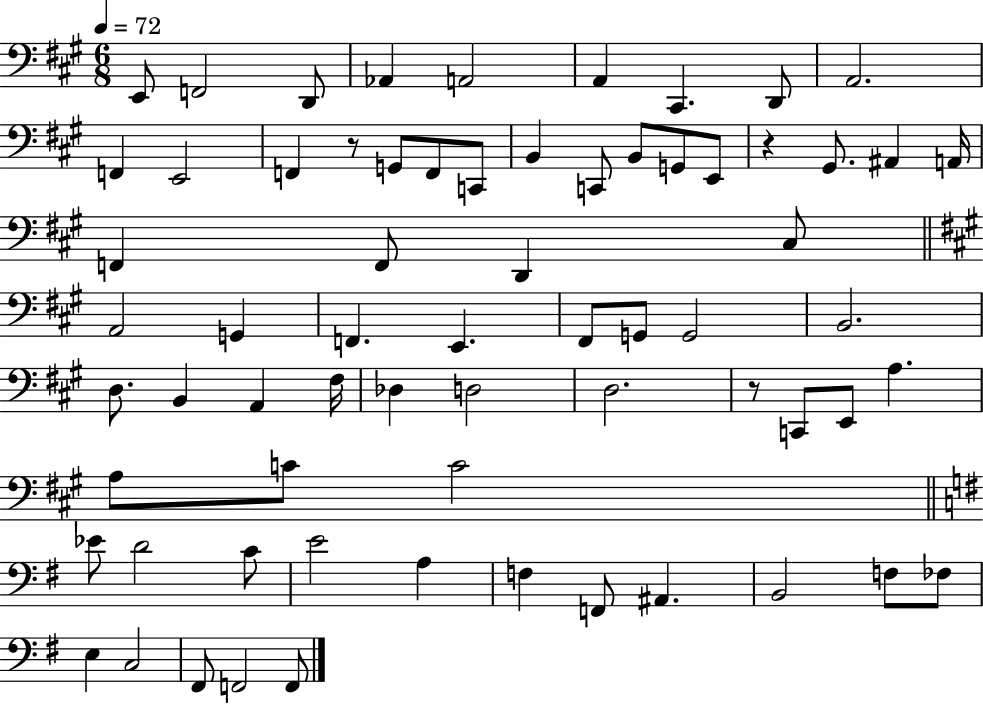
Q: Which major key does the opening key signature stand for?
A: A major